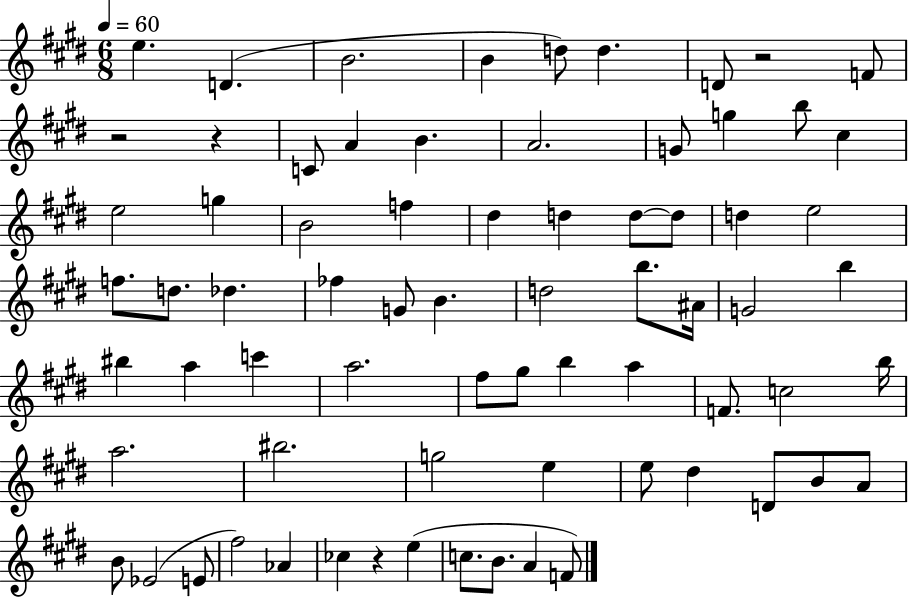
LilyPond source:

{
  \clef treble
  \numericTimeSignature
  \time 6/8
  \key e \major
  \tempo 4 = 60
  e''4. d'4.( | b'2. | b'4 d''8) d''4. | d'8 r2 f'8 | \break r2 r4 | c'8 a'4 b'4. | a'2. | g'8 g''4 b''8 cis''4 | \break e''2 g''4 | b'2 f''4 | dis''4 d''4 d''8~ d''8 | d''4 e''2 | \break f''8. d''8. des''4. | fes''4 g'8 b'4. | d''2 b''8. ais'16 | g'2 b''4 | \break bis''4 a''4 c'''4 | a''2. | fis''8 gis''8 b''4 a''4 | f'8. c''2 b''16 | \break a''2. | bis''2. | g''2 e''4 | e''8 dis''4 d'8 b'8 a'8 | \break b'8 ees'2( e'8 | fis''2) aes'4 | ces''4 r4 e''4( | c''8. b'8. a'4 f'8) | \break \bar "|."
}